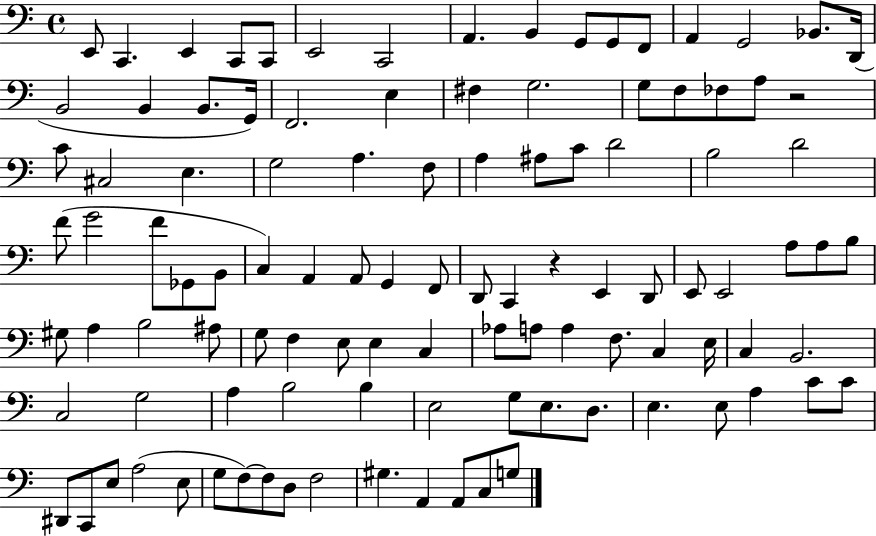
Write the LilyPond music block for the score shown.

{
  \clef bass
  \time 4/4
  \defaultTimeSignature
  \key c \major
  e,8 c,4. e,4 c,8 c,8 | e,2 c,2 | a,4. b,4 g,8 g,8 f,8 | a,4 g,2 bes,8. d,16( | \break b,2 b,4 b,8. g,16) | f,2. e4 | fis4 g2. | g8 f8 fes8 a8 r2 | \break c'8 cis2 e4. | g2 a4. f8 | a4 ais8 c'8 d'2 | b2 d'2 | \break f'8( g'2 f'8 ges,8 b,8 | c4) a,4 a,8 g,4 f,8 | d,8 c,4 r4 e,4 d,8 | e,8 e,2 a8 a8 b8 | \break gis8 a4 b2 ais8 | g8 f4 e8 e4 c4 | aes8 a8 a4 f8. c4 e16 | c4 b,2. | \break c2 g2 | a4 b2 b4 | e2 g8 e8. d8. | e4. e8 a4 c'8 c'8 | \break dis,8 c,8 e8 a2( e8 | g8 f8~) f8 d8 f2 | gis4. a,4 a,8 c8 g8 | \bar "|."
}